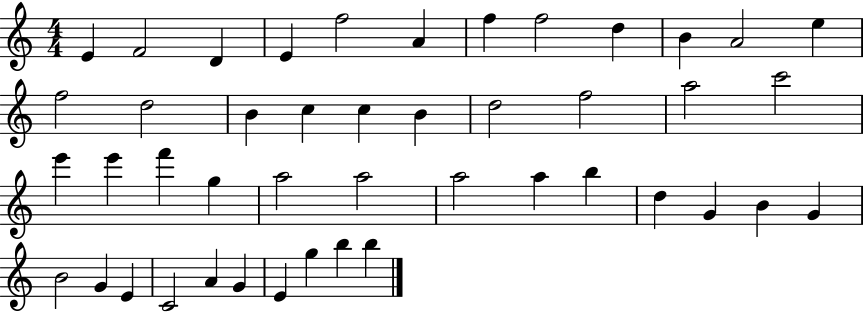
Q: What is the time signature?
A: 4/4